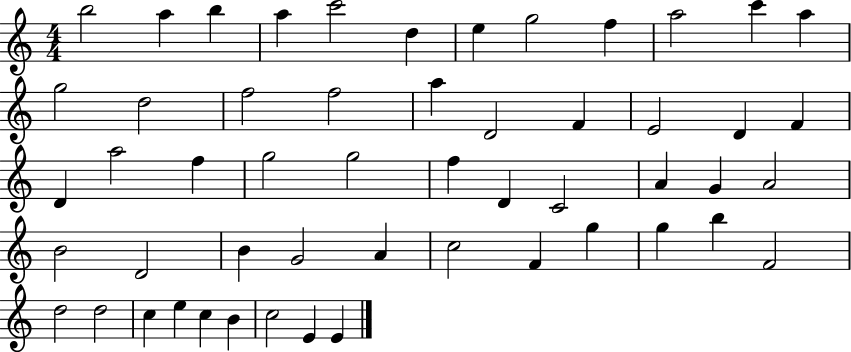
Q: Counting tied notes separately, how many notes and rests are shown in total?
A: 53